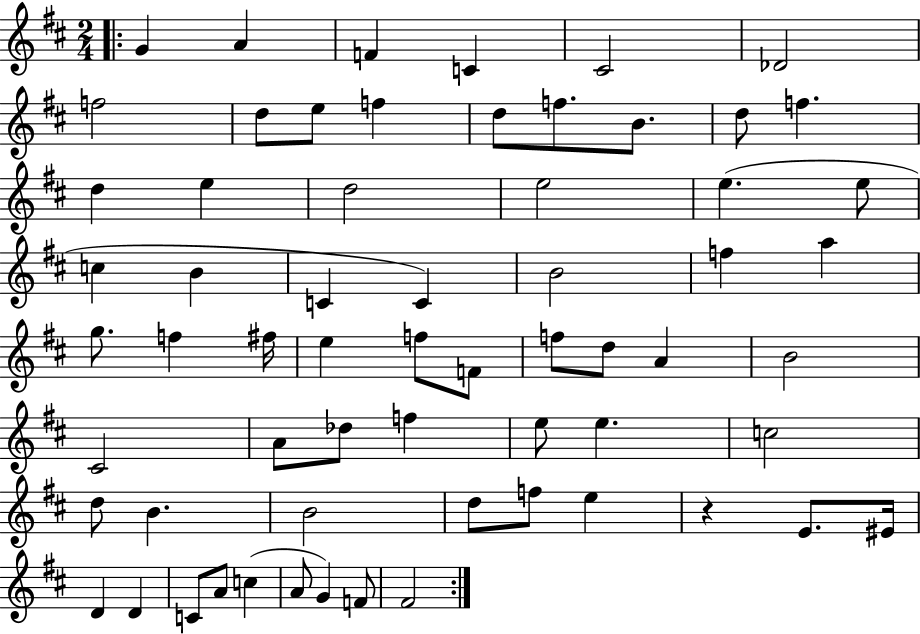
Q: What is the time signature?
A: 2/4